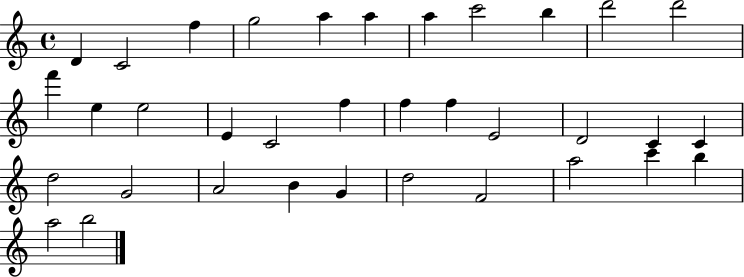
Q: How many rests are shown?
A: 0